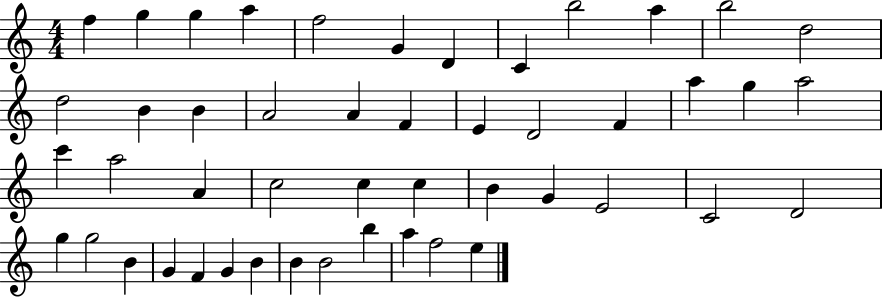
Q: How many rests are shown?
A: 0